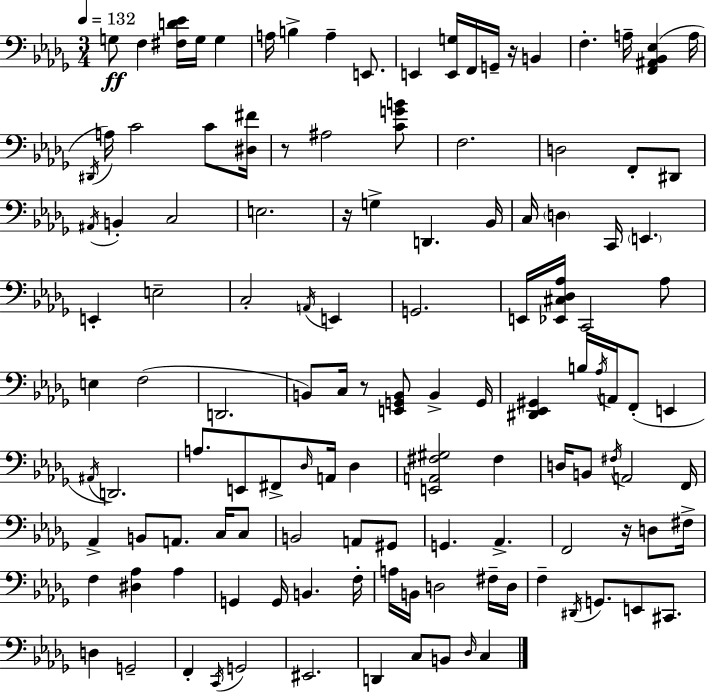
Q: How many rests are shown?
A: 5